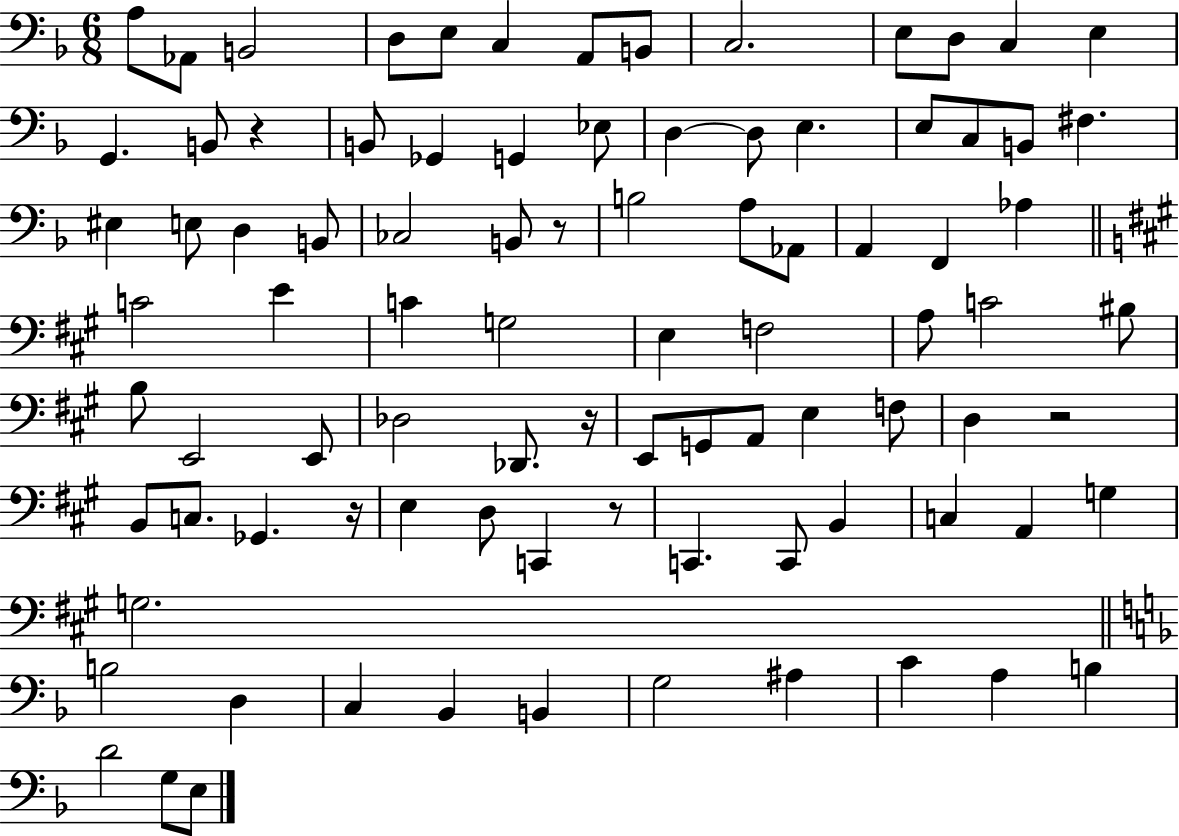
A3/e Ab2/e B2/h D3/e E3/e C3/q A2/e B2/e C3/h. E3/e D3/e C3/q E3/q G2/q. B2/e R/q B2/e Gb2/q G2/q Eb3/e D3/q D3/e E3/q. E3/e C3/e B2/e F#3/q. E#3/q E3/e D3/q B2/e Cb3/h B2/e R/e B3/h A3/e Ab2/e A2/q F2/q Ab3/q C4/h E4/q C4/q G3/h E3/q F3/h A3/e C4/h B#3/e B3/e E2/h E2/e Db3/h Db2/e. R/s E2/e G2/e A2/e E3/q F3/e D3/q R/h B2/e C3/e. Gb2/q. R/s E3/q D3/e C2/q R/e C2/q. C2/e B2/q C3/q A2/q G3/q G3/h. B3/h D3/q C3/q Bb2/q B2/q G3/h A#3/q C4/q A3/q B3/q D4/h G3/e E3/e